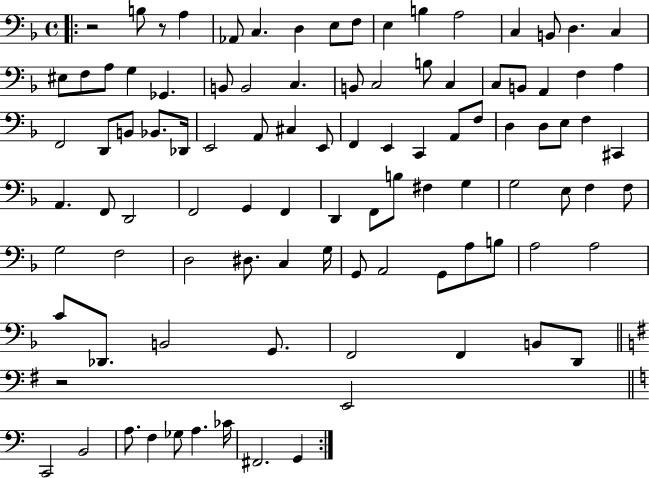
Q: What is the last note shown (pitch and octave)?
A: G2